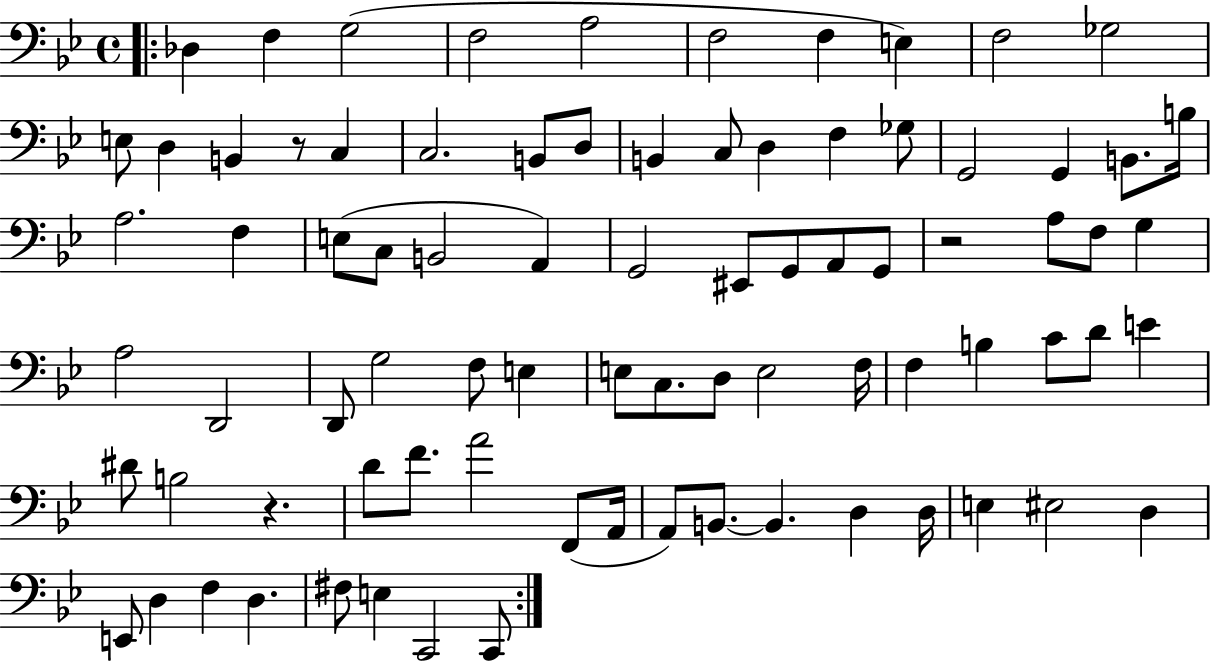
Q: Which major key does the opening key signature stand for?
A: Bb major